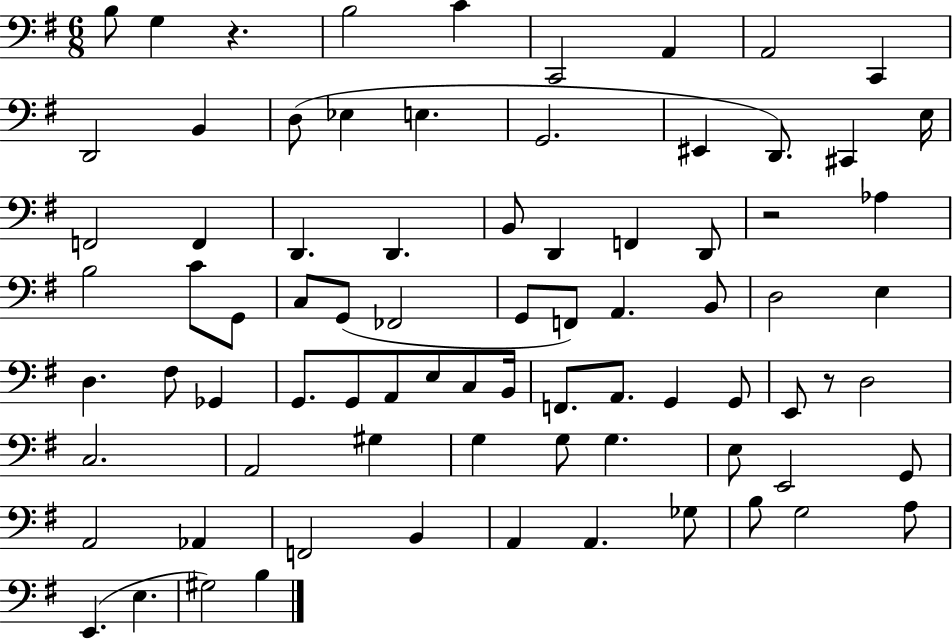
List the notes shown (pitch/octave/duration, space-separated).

B3/e G3/q R/q. B3/h C4/q C2/h A2/q A2/h C2/q D2/h B2/q D3/e Eb3/q E3/q. G2/h. E#2/q D2/e. C#2/q E3/s F2/h F2/q D2/q. D2/q. B2/e D2/q F2/q D2/e R/h Ab3/q B3/h C4/e G2/e C3/e G2/e Fb2/h G2/e F2/e A2/q. B2/e D3/h E3/q D3/q. F#3/e Gb2/q G2/e. G2/e A2/e E3/e C3/e B2/s F2/e. A2/e. G2/q G2/e E2/e R/e D3/h C3/h. A2/h G#3/q G3/q G3/e G3/q. E3/e E2/h G2/e A2/h Ab2/q F2/h B2/q A2/q A2/q. Gb3/e B3/e G3/h A3/e E2/q. E3/q. G#3/h B3/q